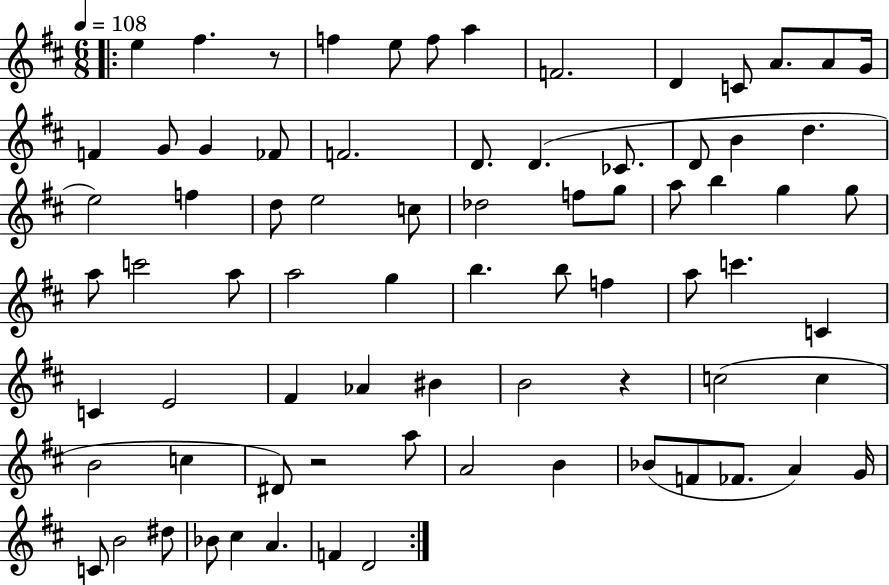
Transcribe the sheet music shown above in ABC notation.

X:1
T:
M:6/8
L:1/8
Q:1/4=108
K:D
|: e2 f3 z | =f2 e =f a2 | =F6 | D2 =C A3/2 A G/2 |
=F2 G G2 _F | =F6 | D3/2 (D3 _C3/2 | D B2 d3 |
e4) =f2 | d e4 =c | _d4 =f g | a b2 g2 g |
a =c'4 a | a4 g2 | b3 b =f2 | a =c'3 =C2 |
=C2 E4 | F2 _A2 ^B2 | B4 z2 | (=c4 =c2 |
B4 =c2 | ^D) z4 a | A4 B2 | (_B =F _F3/2 A2) G/2 |
=C B4 ^d | _B c2 A3 | =F2 D4 :|